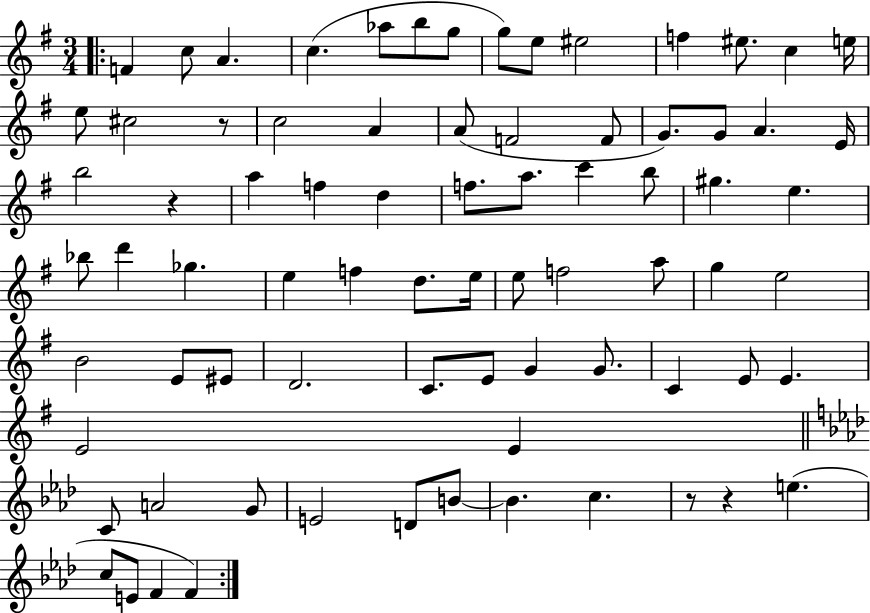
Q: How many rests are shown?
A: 4